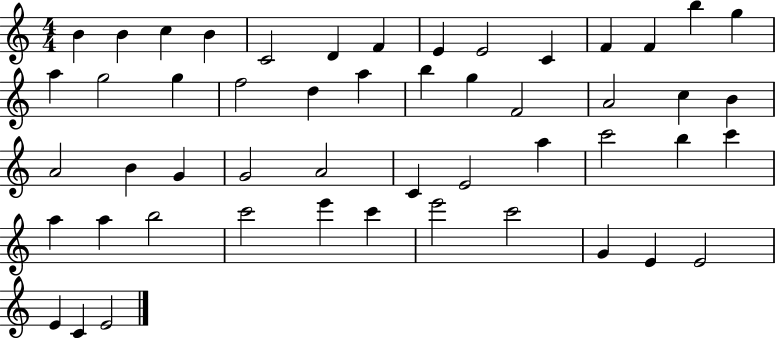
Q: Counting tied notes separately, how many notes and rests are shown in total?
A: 51